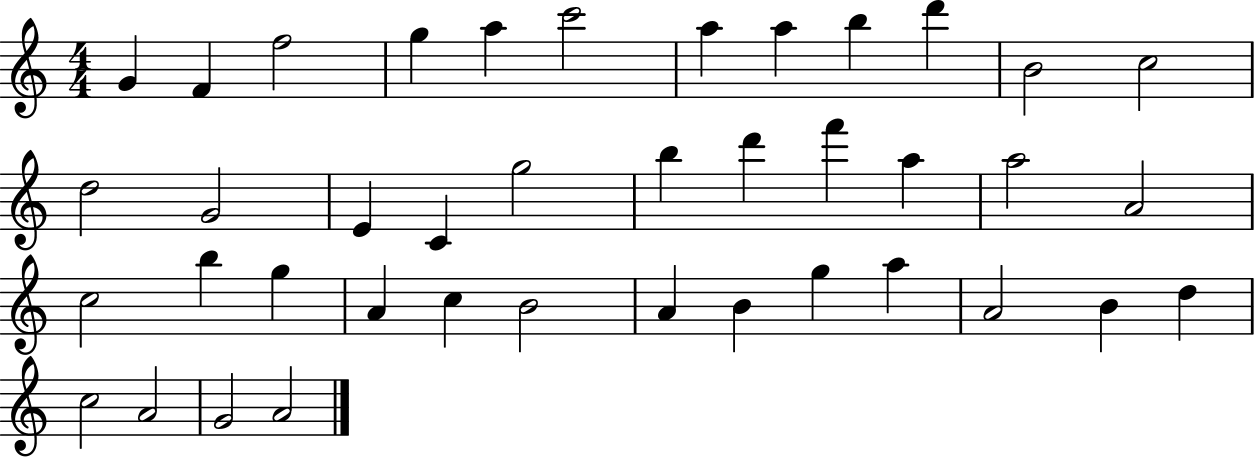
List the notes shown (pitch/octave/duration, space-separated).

G4/q F4/q F5/h G5/q A5/q C6/h A5/q A5/q B5/q D6/q B4/h C5/h D5/h G4/h E4/q C4/q G5/h B5/q D6/q F6/q A5/q A5/h A4/h C5/h B5/q G5/q A4/q C5/q B4/h A4/q B4/q G5/q A5/q A4/h B4/q D5/q C5/h A4/h G4/h A4/h